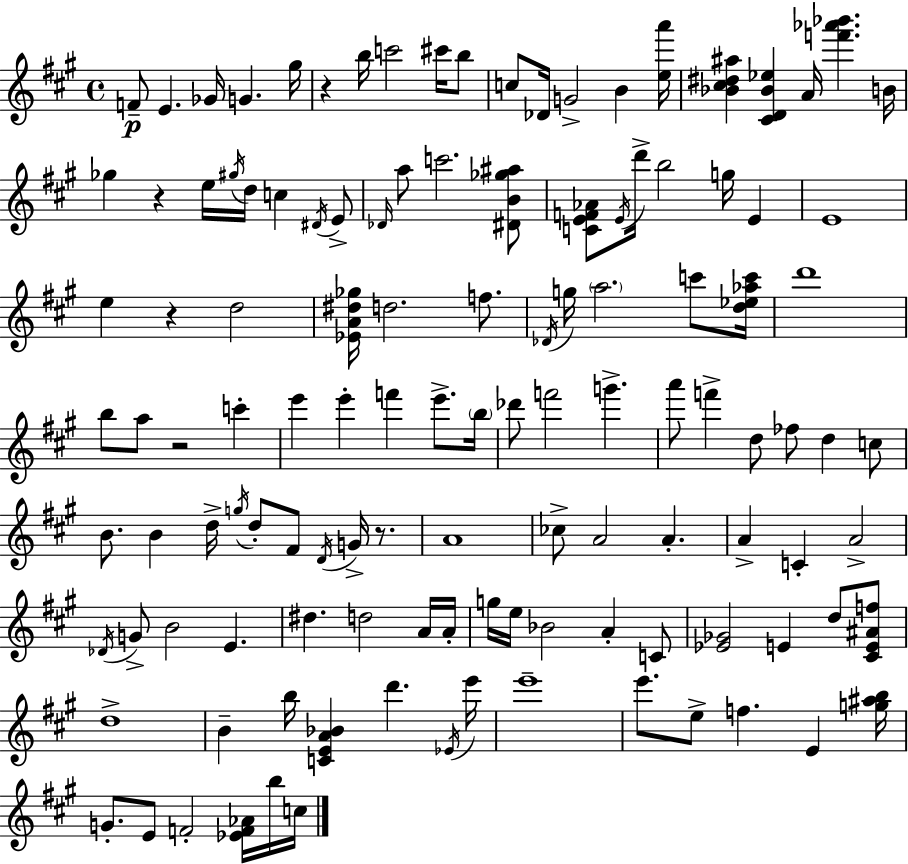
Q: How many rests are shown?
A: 5